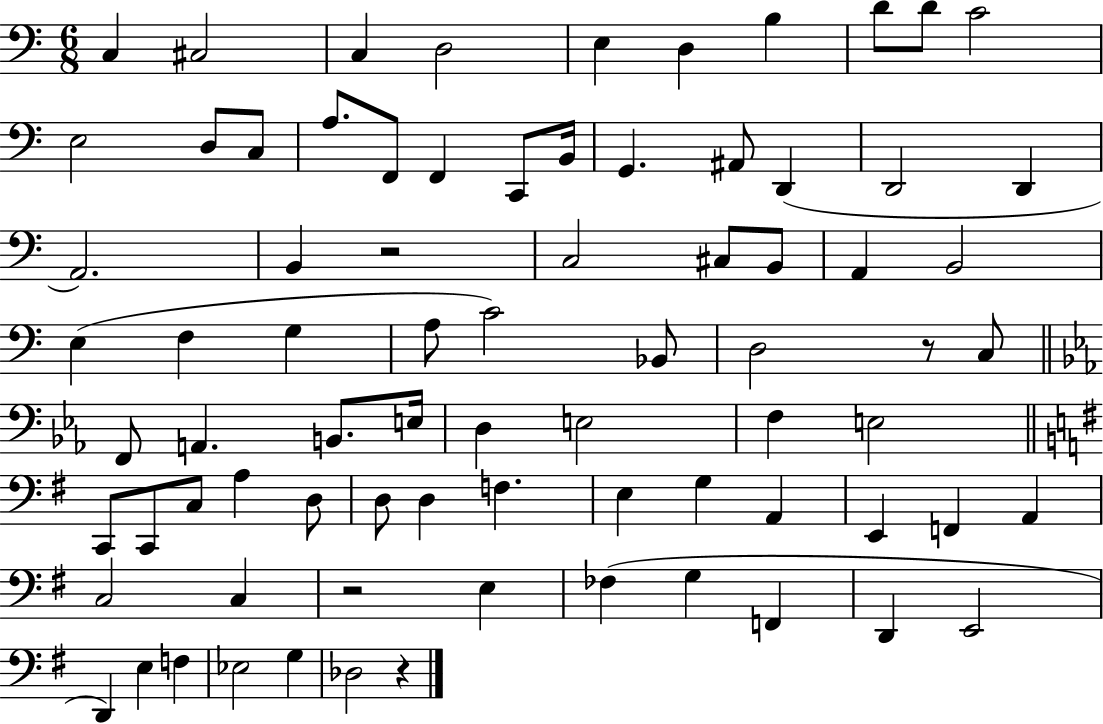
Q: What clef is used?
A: bass